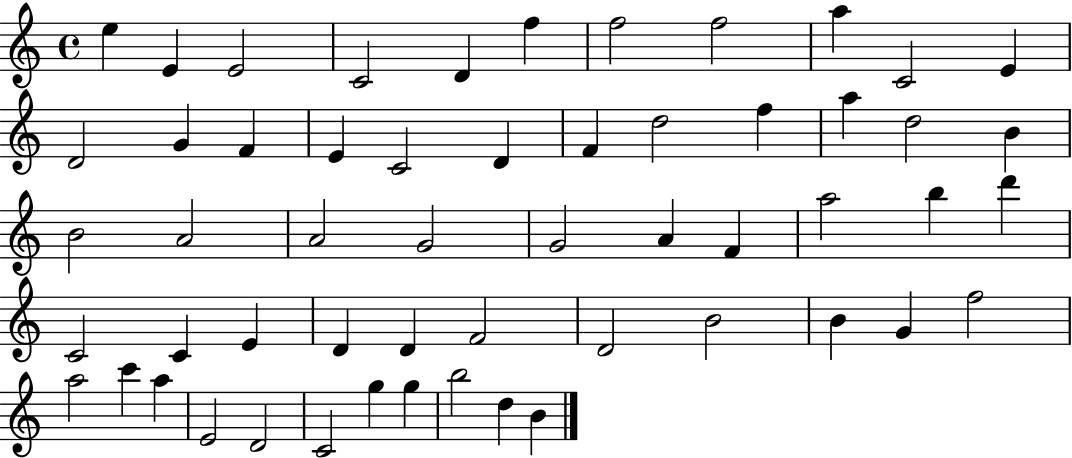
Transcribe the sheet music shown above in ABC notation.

X:1
T:
M:C
L:1/8
K:C
e2 E2 E4 | C4 D2 f2 | f4 f4 | a2 C4 E2 |
D4 G2 F2 | E2 C4 D2 | F2 d4 f2 | a2 d4 B2 |
B4 A4 | A4 G4 | G4 A2 F2 | a4 b2 d'2 |
C4 C2 E2 | D2 D2 F4 | D4 B4 | B2 G2 f4 |
a4 c'2 a2 | E4 D4 | C4 g2 g2 | b4 d2 B2 |]